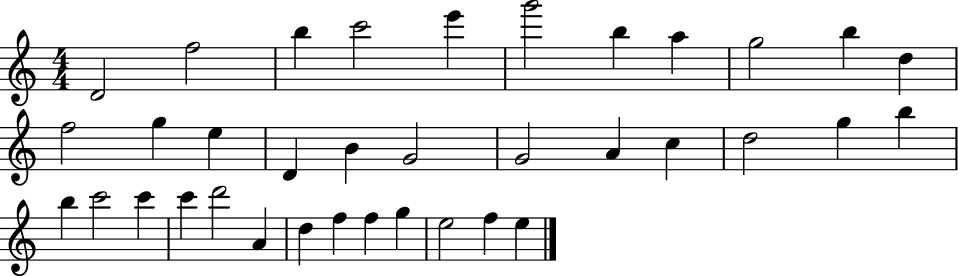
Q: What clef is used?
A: treble